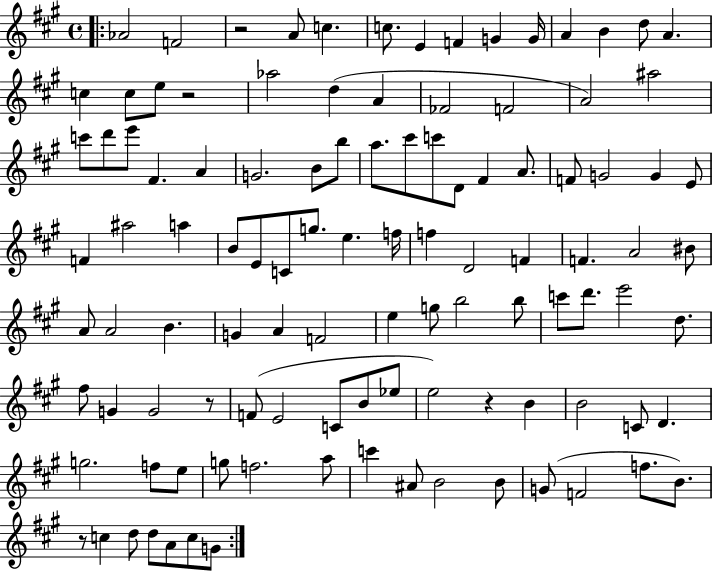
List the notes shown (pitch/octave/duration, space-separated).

Ab4/h F4/h R/h A4/e C5/q. C5/e. E4/q F4/q G4/q G4/s A4/q B4/q D5/e A4/q. C5/q C5/e E5/e R/h Ab5/h D5/q A4/q Fb4/h F4/h A4/h A#5/h C6/e D6/e E6/e F#4/q. A4/q G4/h. B4/e B5/e A5/e. C#6/e C6/e D4/e F#4/q A4/e. F4/e G4/h G4/q E4/e F4/q A#5/h A5/q B4/e E4/e C4/e G5/e. E5/q. F5/s F5/q D4/h F4/q F4/q. A4/h B#4/e A4/e A4/h B4/q. G4/q A4/q F4/h E5/q G5/e B5/h B5/e C6/e D6/e. E6/h D5/e. F#5/e G4/q G4/h R/e F4/e E4/h C4/e B4/e Eb5/e E5/h R/q B4/q B4/h C4/e D4/q. G5/h. F5/e E5/e G5/e F5/h. A5/e C6/q A#4/e B4/h B4/e G4/e F4/h F5/e. B4/e. R/e C5/q D5/e D5/e A4/e C5/e G4/e